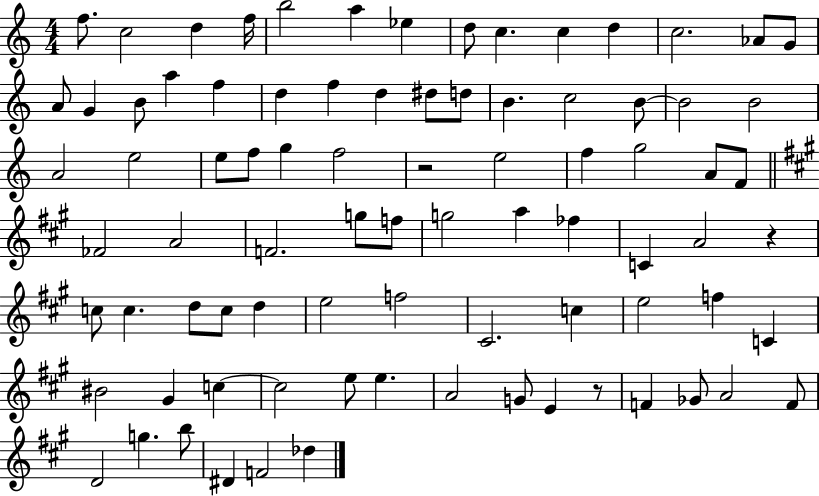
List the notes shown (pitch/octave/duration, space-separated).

F5/e. C5/h D5/q F5/s B5/h A5/q Eb5/q D5/e C5/q. C5/q D5/q C5/h. Ab4/e G4/e A4/e G4/q B4/e A5/q F5/q D5/q F5/q D5/q D#5/e D5/e B4/q. C5/h B4/e B4/h B4/h A4/h E5/h E5/e F5/e G5/q F5/h R/h E5/h F5/q G5/h A4/e F4/e Fb4/h A4/h F4/h. G5/e F5/e G5/h A5/q Fb5/q C4/q A4/h R/q C5/e C5/q. D5/e C5/e D5/q E5/h F5/h C#4/h. C5/q E5/h F5/q C4/q B#4/h G#4/q C5/q C5/h E5/e E5/q. A4/h G4/e E4/q R/e F4/q Gb4/e A4/h F4/e D4/h G5/q. B5/e D#4/q F4/h Db5/q